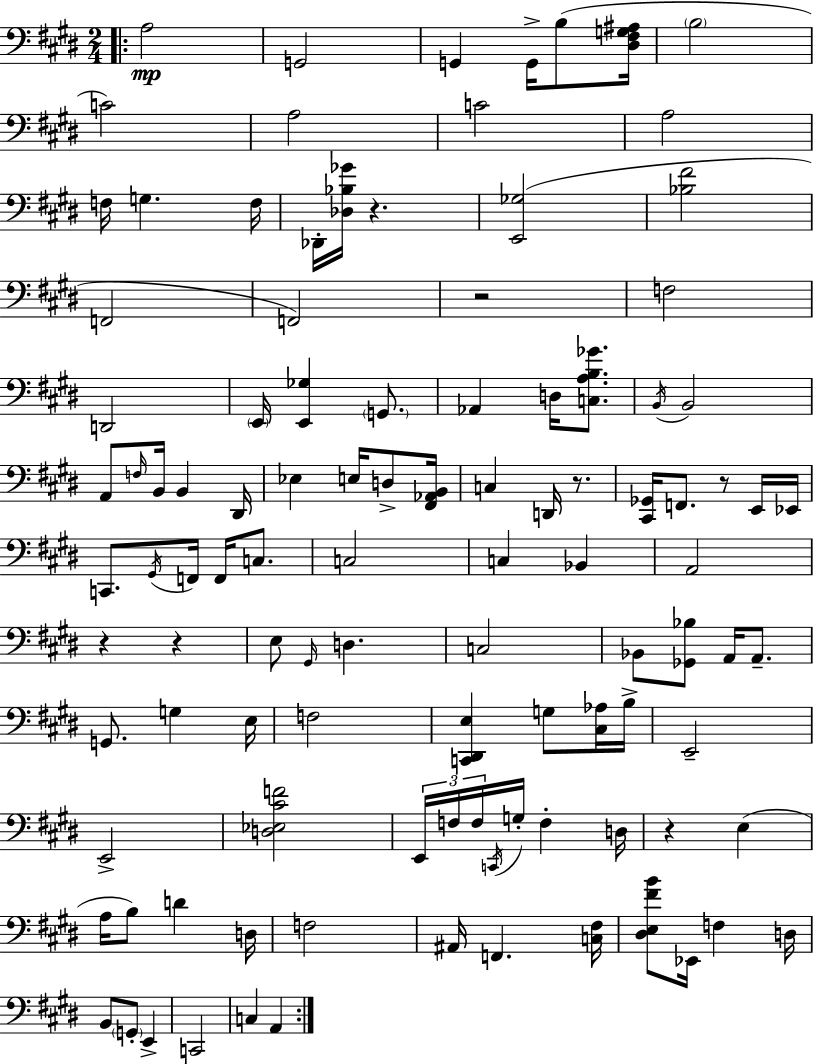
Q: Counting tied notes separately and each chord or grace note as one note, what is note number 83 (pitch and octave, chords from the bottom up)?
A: B3